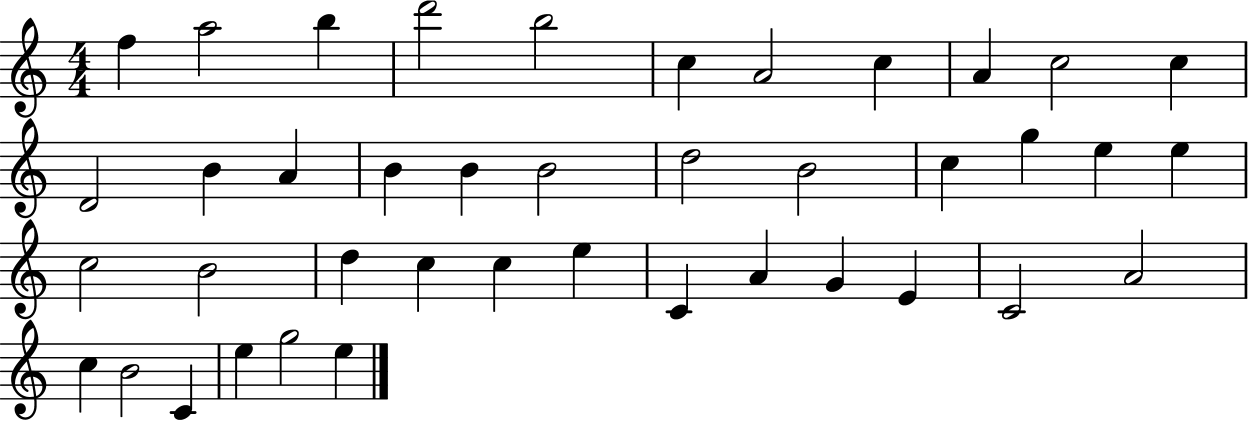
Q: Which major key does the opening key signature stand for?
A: C major